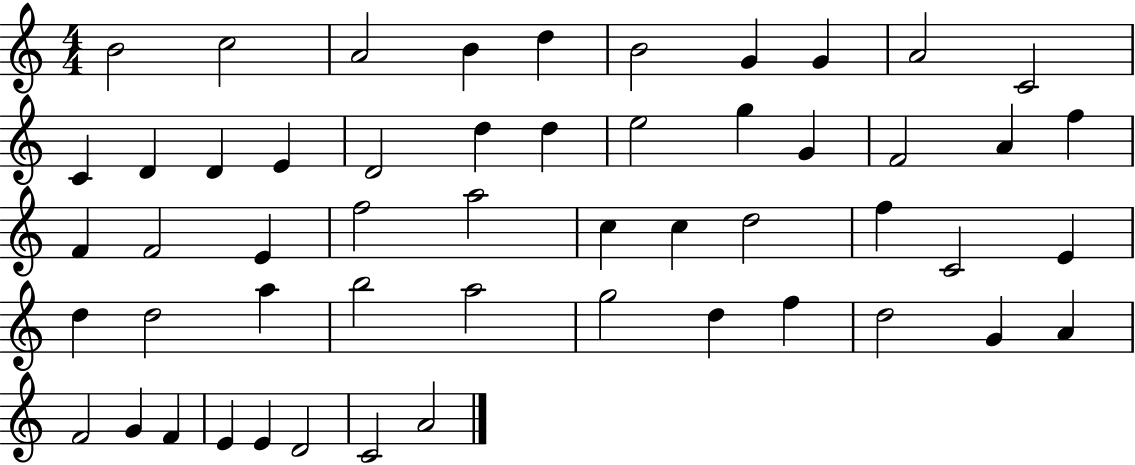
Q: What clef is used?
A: treble